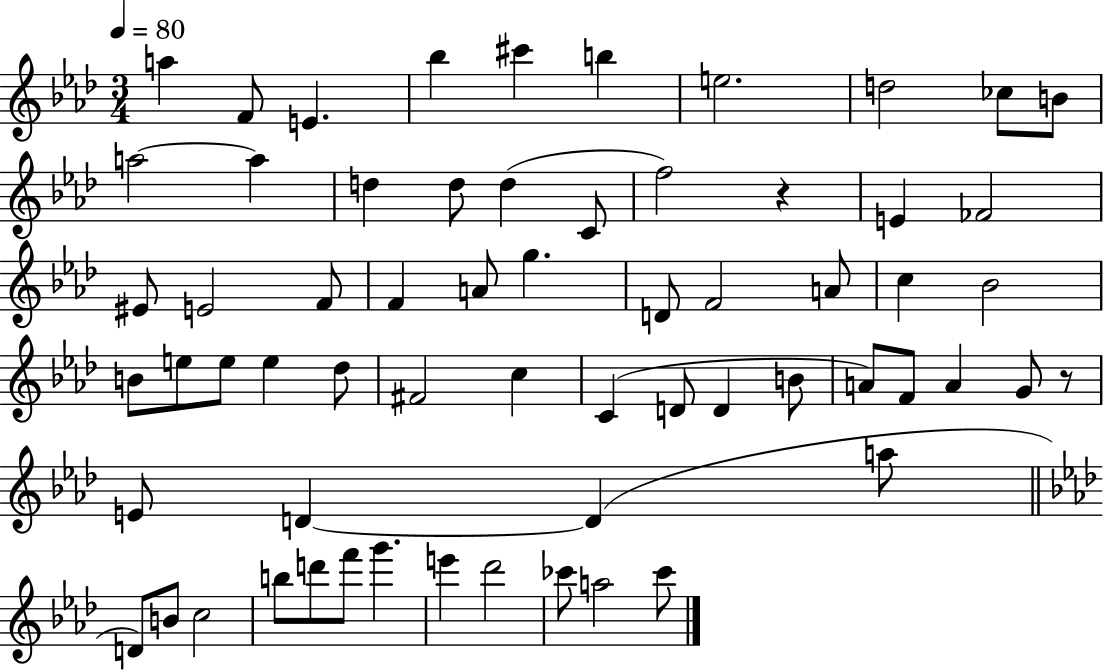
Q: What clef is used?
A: treble